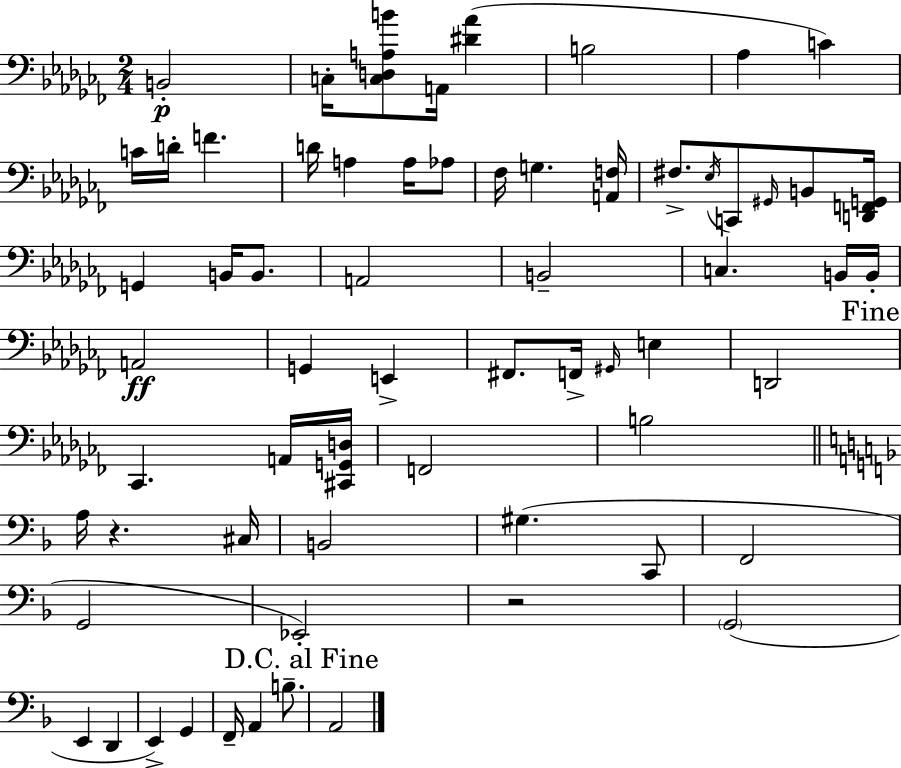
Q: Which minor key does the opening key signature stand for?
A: Ab minor